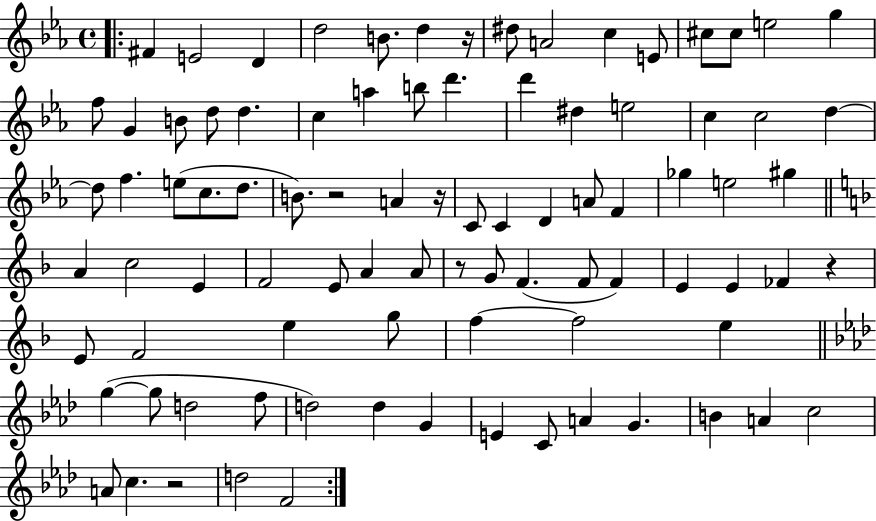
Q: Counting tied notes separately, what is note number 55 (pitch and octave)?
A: F4